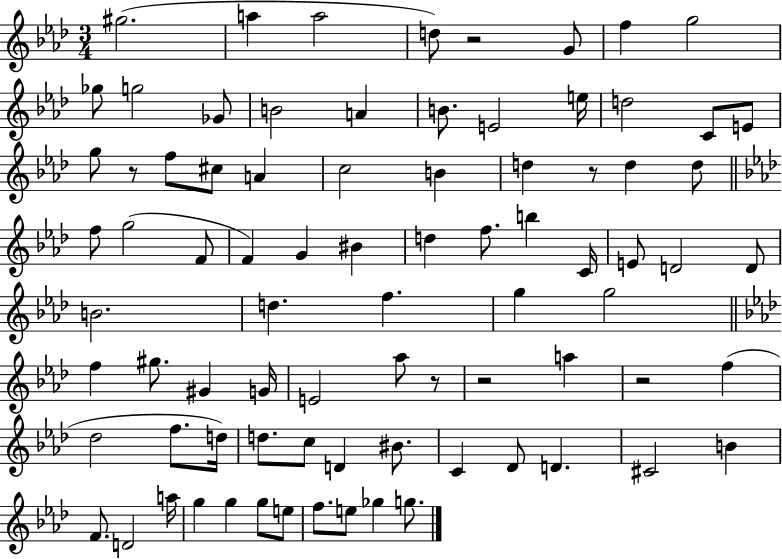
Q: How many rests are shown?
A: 6